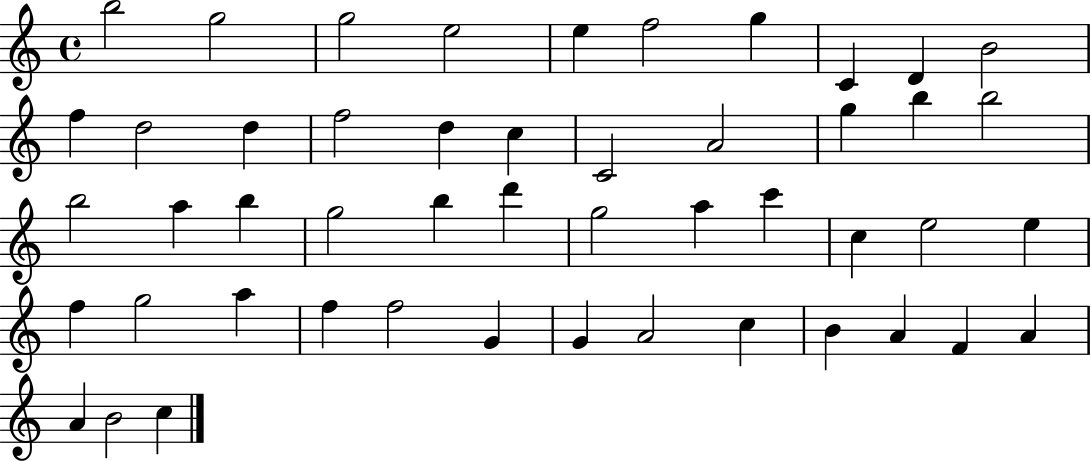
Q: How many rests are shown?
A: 0